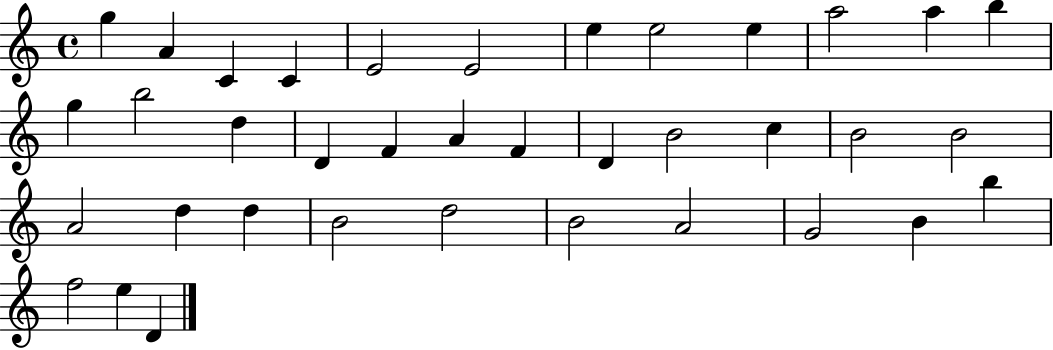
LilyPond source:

{
  \clef treble
  \time 4/4
  \defaultTimeSignature
  \key c \major
  g''4 a'4 c'4 c'4 | e'2 e'2 | e''4 e''2 e''4 | a''2 a''4 b''4 | \break g''4 b''2 d''4 | d'4 f'4 a'4 f'4 | d'4 b'2 c''4 | b'2 b'2 | \break a'2 d''4 d''4 | b'2 d''2 | b'2 a'2 | g'2 b'4 b''4 | \break f''2 e''4 d'4 | \bar "|."
}